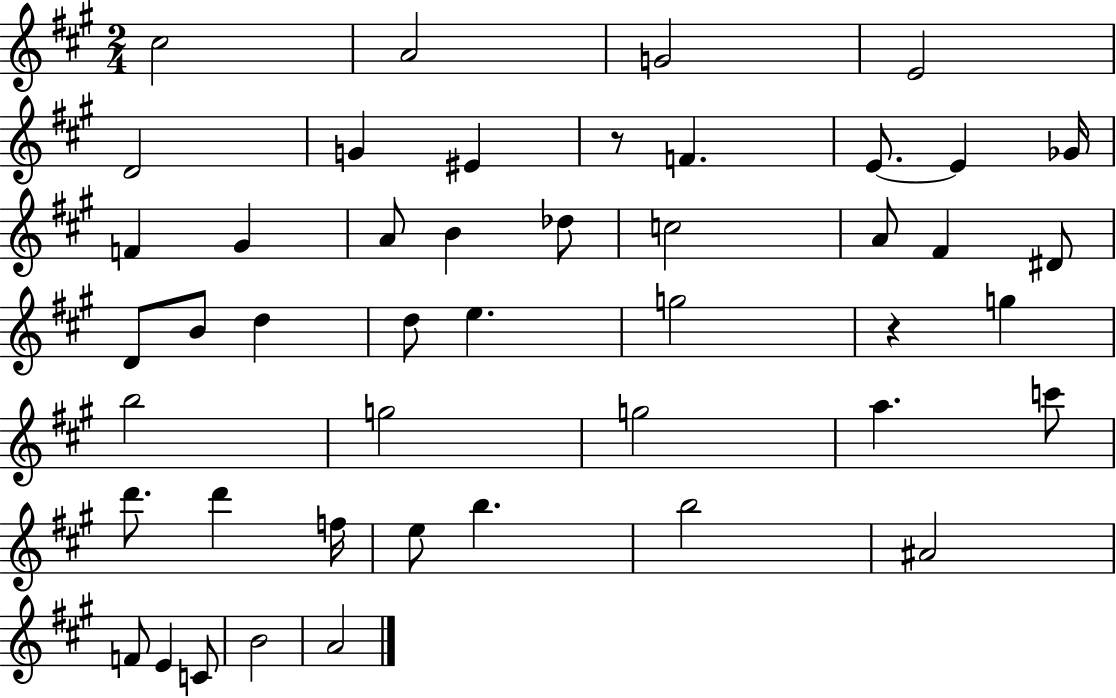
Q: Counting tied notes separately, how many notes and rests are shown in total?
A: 46